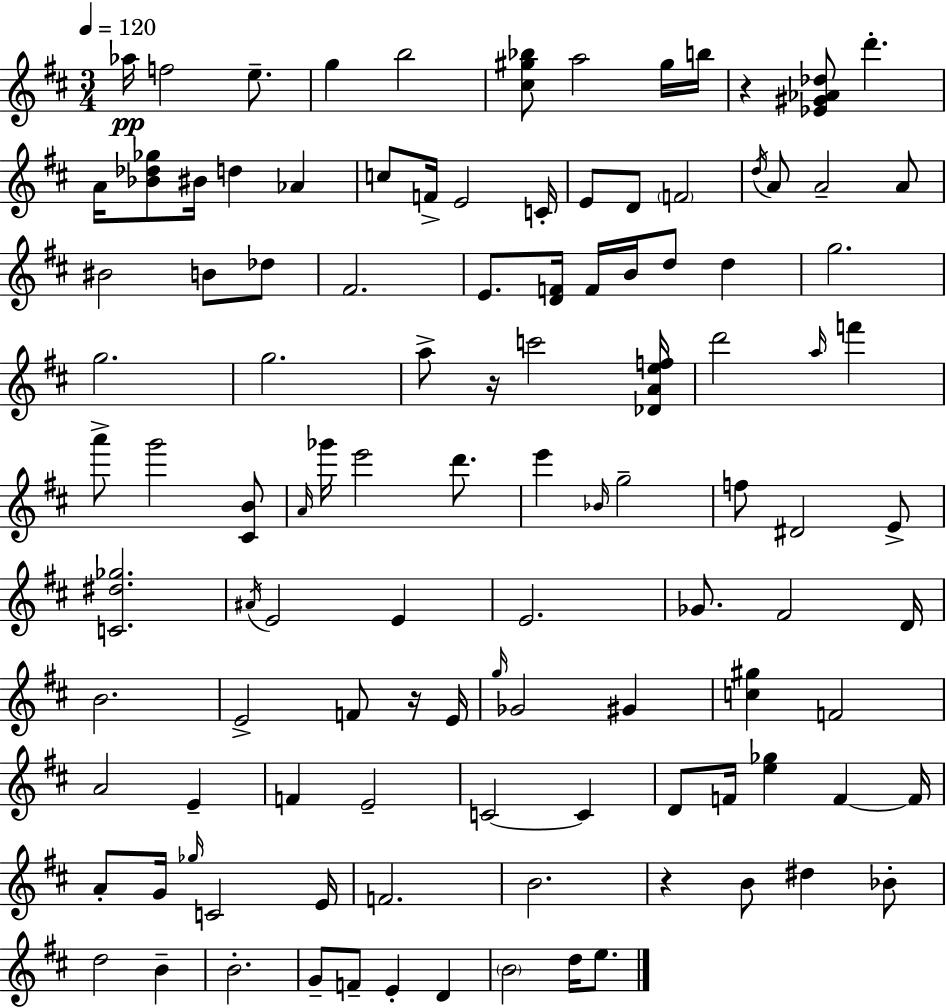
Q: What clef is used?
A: treble